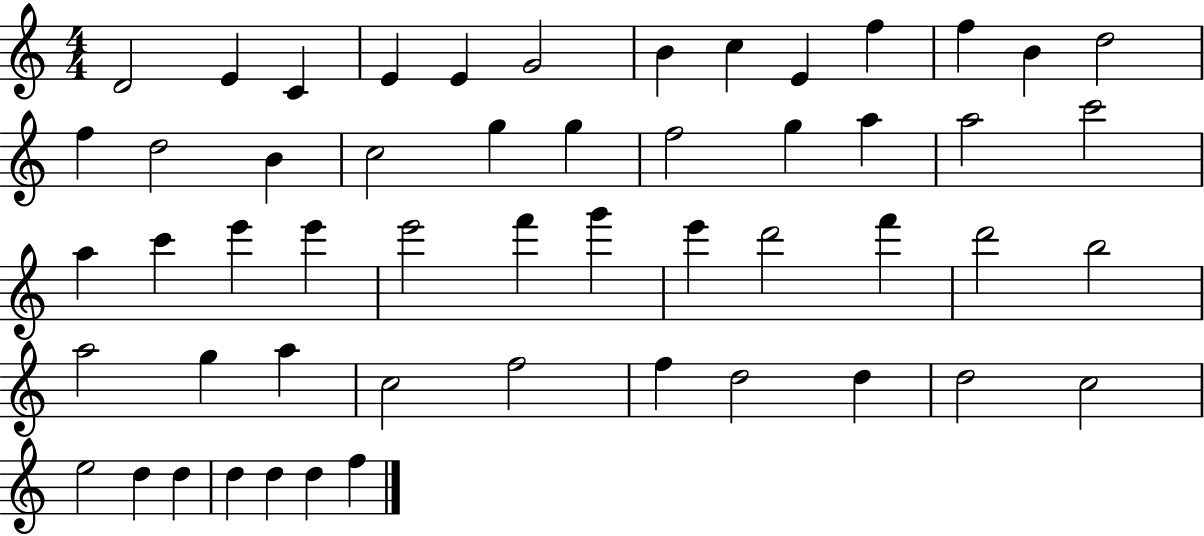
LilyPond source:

{
  \clef treble
  \numericTimeSignature
  \time 4/4
  \key c \major
  d'2 e'4 c'4 | e'4 e'4 g'2 | b'4 c''4 e'4 f''4 | f''4 b'4 d''2 | \break f''4 d''2 b'4 | c''2 g''4 g''4 | f''2 g''4 a''4 | a''2 c'''2 | \break a''4 c'''4 e'''4 e'''4 | e'''2 f'''4 g'''4 | e'''4 d'''2 f'''4 | d'''2 b''2 | \break a''2 g''4 a''4 | c''2 f''2 | f''4 d''2 d''4 | d''2 c''2 | \break e''2 d''4 d''4 | d''4 d''4 d''4 f''4 | \bar "|."
}